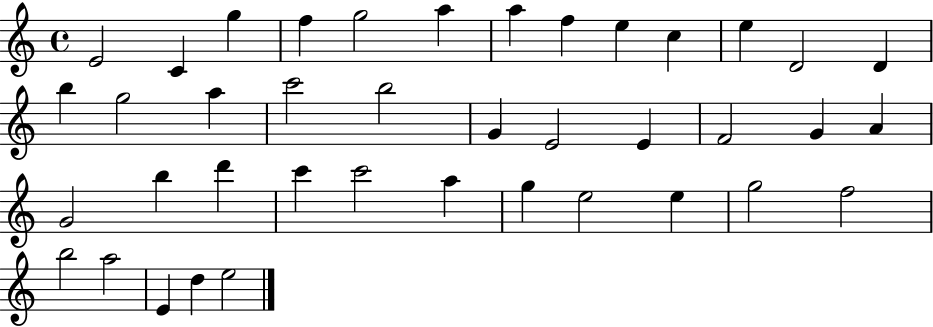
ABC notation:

X:1
T:
M:C
L:1/8
K:C
E4 C2 g2 | f2 g4 a2 | a2 f2 e2 c2 | e2 D4 D2 |
b2 g4 a2 | c'4 b4 | G2 E4 E2 | F4 G2 A2 |
G4 b2 d'2 | c'2 c'4 a2 | g2 e4 e2 | g4 f4 |
b4 a4 | E2 d2 e4 |]